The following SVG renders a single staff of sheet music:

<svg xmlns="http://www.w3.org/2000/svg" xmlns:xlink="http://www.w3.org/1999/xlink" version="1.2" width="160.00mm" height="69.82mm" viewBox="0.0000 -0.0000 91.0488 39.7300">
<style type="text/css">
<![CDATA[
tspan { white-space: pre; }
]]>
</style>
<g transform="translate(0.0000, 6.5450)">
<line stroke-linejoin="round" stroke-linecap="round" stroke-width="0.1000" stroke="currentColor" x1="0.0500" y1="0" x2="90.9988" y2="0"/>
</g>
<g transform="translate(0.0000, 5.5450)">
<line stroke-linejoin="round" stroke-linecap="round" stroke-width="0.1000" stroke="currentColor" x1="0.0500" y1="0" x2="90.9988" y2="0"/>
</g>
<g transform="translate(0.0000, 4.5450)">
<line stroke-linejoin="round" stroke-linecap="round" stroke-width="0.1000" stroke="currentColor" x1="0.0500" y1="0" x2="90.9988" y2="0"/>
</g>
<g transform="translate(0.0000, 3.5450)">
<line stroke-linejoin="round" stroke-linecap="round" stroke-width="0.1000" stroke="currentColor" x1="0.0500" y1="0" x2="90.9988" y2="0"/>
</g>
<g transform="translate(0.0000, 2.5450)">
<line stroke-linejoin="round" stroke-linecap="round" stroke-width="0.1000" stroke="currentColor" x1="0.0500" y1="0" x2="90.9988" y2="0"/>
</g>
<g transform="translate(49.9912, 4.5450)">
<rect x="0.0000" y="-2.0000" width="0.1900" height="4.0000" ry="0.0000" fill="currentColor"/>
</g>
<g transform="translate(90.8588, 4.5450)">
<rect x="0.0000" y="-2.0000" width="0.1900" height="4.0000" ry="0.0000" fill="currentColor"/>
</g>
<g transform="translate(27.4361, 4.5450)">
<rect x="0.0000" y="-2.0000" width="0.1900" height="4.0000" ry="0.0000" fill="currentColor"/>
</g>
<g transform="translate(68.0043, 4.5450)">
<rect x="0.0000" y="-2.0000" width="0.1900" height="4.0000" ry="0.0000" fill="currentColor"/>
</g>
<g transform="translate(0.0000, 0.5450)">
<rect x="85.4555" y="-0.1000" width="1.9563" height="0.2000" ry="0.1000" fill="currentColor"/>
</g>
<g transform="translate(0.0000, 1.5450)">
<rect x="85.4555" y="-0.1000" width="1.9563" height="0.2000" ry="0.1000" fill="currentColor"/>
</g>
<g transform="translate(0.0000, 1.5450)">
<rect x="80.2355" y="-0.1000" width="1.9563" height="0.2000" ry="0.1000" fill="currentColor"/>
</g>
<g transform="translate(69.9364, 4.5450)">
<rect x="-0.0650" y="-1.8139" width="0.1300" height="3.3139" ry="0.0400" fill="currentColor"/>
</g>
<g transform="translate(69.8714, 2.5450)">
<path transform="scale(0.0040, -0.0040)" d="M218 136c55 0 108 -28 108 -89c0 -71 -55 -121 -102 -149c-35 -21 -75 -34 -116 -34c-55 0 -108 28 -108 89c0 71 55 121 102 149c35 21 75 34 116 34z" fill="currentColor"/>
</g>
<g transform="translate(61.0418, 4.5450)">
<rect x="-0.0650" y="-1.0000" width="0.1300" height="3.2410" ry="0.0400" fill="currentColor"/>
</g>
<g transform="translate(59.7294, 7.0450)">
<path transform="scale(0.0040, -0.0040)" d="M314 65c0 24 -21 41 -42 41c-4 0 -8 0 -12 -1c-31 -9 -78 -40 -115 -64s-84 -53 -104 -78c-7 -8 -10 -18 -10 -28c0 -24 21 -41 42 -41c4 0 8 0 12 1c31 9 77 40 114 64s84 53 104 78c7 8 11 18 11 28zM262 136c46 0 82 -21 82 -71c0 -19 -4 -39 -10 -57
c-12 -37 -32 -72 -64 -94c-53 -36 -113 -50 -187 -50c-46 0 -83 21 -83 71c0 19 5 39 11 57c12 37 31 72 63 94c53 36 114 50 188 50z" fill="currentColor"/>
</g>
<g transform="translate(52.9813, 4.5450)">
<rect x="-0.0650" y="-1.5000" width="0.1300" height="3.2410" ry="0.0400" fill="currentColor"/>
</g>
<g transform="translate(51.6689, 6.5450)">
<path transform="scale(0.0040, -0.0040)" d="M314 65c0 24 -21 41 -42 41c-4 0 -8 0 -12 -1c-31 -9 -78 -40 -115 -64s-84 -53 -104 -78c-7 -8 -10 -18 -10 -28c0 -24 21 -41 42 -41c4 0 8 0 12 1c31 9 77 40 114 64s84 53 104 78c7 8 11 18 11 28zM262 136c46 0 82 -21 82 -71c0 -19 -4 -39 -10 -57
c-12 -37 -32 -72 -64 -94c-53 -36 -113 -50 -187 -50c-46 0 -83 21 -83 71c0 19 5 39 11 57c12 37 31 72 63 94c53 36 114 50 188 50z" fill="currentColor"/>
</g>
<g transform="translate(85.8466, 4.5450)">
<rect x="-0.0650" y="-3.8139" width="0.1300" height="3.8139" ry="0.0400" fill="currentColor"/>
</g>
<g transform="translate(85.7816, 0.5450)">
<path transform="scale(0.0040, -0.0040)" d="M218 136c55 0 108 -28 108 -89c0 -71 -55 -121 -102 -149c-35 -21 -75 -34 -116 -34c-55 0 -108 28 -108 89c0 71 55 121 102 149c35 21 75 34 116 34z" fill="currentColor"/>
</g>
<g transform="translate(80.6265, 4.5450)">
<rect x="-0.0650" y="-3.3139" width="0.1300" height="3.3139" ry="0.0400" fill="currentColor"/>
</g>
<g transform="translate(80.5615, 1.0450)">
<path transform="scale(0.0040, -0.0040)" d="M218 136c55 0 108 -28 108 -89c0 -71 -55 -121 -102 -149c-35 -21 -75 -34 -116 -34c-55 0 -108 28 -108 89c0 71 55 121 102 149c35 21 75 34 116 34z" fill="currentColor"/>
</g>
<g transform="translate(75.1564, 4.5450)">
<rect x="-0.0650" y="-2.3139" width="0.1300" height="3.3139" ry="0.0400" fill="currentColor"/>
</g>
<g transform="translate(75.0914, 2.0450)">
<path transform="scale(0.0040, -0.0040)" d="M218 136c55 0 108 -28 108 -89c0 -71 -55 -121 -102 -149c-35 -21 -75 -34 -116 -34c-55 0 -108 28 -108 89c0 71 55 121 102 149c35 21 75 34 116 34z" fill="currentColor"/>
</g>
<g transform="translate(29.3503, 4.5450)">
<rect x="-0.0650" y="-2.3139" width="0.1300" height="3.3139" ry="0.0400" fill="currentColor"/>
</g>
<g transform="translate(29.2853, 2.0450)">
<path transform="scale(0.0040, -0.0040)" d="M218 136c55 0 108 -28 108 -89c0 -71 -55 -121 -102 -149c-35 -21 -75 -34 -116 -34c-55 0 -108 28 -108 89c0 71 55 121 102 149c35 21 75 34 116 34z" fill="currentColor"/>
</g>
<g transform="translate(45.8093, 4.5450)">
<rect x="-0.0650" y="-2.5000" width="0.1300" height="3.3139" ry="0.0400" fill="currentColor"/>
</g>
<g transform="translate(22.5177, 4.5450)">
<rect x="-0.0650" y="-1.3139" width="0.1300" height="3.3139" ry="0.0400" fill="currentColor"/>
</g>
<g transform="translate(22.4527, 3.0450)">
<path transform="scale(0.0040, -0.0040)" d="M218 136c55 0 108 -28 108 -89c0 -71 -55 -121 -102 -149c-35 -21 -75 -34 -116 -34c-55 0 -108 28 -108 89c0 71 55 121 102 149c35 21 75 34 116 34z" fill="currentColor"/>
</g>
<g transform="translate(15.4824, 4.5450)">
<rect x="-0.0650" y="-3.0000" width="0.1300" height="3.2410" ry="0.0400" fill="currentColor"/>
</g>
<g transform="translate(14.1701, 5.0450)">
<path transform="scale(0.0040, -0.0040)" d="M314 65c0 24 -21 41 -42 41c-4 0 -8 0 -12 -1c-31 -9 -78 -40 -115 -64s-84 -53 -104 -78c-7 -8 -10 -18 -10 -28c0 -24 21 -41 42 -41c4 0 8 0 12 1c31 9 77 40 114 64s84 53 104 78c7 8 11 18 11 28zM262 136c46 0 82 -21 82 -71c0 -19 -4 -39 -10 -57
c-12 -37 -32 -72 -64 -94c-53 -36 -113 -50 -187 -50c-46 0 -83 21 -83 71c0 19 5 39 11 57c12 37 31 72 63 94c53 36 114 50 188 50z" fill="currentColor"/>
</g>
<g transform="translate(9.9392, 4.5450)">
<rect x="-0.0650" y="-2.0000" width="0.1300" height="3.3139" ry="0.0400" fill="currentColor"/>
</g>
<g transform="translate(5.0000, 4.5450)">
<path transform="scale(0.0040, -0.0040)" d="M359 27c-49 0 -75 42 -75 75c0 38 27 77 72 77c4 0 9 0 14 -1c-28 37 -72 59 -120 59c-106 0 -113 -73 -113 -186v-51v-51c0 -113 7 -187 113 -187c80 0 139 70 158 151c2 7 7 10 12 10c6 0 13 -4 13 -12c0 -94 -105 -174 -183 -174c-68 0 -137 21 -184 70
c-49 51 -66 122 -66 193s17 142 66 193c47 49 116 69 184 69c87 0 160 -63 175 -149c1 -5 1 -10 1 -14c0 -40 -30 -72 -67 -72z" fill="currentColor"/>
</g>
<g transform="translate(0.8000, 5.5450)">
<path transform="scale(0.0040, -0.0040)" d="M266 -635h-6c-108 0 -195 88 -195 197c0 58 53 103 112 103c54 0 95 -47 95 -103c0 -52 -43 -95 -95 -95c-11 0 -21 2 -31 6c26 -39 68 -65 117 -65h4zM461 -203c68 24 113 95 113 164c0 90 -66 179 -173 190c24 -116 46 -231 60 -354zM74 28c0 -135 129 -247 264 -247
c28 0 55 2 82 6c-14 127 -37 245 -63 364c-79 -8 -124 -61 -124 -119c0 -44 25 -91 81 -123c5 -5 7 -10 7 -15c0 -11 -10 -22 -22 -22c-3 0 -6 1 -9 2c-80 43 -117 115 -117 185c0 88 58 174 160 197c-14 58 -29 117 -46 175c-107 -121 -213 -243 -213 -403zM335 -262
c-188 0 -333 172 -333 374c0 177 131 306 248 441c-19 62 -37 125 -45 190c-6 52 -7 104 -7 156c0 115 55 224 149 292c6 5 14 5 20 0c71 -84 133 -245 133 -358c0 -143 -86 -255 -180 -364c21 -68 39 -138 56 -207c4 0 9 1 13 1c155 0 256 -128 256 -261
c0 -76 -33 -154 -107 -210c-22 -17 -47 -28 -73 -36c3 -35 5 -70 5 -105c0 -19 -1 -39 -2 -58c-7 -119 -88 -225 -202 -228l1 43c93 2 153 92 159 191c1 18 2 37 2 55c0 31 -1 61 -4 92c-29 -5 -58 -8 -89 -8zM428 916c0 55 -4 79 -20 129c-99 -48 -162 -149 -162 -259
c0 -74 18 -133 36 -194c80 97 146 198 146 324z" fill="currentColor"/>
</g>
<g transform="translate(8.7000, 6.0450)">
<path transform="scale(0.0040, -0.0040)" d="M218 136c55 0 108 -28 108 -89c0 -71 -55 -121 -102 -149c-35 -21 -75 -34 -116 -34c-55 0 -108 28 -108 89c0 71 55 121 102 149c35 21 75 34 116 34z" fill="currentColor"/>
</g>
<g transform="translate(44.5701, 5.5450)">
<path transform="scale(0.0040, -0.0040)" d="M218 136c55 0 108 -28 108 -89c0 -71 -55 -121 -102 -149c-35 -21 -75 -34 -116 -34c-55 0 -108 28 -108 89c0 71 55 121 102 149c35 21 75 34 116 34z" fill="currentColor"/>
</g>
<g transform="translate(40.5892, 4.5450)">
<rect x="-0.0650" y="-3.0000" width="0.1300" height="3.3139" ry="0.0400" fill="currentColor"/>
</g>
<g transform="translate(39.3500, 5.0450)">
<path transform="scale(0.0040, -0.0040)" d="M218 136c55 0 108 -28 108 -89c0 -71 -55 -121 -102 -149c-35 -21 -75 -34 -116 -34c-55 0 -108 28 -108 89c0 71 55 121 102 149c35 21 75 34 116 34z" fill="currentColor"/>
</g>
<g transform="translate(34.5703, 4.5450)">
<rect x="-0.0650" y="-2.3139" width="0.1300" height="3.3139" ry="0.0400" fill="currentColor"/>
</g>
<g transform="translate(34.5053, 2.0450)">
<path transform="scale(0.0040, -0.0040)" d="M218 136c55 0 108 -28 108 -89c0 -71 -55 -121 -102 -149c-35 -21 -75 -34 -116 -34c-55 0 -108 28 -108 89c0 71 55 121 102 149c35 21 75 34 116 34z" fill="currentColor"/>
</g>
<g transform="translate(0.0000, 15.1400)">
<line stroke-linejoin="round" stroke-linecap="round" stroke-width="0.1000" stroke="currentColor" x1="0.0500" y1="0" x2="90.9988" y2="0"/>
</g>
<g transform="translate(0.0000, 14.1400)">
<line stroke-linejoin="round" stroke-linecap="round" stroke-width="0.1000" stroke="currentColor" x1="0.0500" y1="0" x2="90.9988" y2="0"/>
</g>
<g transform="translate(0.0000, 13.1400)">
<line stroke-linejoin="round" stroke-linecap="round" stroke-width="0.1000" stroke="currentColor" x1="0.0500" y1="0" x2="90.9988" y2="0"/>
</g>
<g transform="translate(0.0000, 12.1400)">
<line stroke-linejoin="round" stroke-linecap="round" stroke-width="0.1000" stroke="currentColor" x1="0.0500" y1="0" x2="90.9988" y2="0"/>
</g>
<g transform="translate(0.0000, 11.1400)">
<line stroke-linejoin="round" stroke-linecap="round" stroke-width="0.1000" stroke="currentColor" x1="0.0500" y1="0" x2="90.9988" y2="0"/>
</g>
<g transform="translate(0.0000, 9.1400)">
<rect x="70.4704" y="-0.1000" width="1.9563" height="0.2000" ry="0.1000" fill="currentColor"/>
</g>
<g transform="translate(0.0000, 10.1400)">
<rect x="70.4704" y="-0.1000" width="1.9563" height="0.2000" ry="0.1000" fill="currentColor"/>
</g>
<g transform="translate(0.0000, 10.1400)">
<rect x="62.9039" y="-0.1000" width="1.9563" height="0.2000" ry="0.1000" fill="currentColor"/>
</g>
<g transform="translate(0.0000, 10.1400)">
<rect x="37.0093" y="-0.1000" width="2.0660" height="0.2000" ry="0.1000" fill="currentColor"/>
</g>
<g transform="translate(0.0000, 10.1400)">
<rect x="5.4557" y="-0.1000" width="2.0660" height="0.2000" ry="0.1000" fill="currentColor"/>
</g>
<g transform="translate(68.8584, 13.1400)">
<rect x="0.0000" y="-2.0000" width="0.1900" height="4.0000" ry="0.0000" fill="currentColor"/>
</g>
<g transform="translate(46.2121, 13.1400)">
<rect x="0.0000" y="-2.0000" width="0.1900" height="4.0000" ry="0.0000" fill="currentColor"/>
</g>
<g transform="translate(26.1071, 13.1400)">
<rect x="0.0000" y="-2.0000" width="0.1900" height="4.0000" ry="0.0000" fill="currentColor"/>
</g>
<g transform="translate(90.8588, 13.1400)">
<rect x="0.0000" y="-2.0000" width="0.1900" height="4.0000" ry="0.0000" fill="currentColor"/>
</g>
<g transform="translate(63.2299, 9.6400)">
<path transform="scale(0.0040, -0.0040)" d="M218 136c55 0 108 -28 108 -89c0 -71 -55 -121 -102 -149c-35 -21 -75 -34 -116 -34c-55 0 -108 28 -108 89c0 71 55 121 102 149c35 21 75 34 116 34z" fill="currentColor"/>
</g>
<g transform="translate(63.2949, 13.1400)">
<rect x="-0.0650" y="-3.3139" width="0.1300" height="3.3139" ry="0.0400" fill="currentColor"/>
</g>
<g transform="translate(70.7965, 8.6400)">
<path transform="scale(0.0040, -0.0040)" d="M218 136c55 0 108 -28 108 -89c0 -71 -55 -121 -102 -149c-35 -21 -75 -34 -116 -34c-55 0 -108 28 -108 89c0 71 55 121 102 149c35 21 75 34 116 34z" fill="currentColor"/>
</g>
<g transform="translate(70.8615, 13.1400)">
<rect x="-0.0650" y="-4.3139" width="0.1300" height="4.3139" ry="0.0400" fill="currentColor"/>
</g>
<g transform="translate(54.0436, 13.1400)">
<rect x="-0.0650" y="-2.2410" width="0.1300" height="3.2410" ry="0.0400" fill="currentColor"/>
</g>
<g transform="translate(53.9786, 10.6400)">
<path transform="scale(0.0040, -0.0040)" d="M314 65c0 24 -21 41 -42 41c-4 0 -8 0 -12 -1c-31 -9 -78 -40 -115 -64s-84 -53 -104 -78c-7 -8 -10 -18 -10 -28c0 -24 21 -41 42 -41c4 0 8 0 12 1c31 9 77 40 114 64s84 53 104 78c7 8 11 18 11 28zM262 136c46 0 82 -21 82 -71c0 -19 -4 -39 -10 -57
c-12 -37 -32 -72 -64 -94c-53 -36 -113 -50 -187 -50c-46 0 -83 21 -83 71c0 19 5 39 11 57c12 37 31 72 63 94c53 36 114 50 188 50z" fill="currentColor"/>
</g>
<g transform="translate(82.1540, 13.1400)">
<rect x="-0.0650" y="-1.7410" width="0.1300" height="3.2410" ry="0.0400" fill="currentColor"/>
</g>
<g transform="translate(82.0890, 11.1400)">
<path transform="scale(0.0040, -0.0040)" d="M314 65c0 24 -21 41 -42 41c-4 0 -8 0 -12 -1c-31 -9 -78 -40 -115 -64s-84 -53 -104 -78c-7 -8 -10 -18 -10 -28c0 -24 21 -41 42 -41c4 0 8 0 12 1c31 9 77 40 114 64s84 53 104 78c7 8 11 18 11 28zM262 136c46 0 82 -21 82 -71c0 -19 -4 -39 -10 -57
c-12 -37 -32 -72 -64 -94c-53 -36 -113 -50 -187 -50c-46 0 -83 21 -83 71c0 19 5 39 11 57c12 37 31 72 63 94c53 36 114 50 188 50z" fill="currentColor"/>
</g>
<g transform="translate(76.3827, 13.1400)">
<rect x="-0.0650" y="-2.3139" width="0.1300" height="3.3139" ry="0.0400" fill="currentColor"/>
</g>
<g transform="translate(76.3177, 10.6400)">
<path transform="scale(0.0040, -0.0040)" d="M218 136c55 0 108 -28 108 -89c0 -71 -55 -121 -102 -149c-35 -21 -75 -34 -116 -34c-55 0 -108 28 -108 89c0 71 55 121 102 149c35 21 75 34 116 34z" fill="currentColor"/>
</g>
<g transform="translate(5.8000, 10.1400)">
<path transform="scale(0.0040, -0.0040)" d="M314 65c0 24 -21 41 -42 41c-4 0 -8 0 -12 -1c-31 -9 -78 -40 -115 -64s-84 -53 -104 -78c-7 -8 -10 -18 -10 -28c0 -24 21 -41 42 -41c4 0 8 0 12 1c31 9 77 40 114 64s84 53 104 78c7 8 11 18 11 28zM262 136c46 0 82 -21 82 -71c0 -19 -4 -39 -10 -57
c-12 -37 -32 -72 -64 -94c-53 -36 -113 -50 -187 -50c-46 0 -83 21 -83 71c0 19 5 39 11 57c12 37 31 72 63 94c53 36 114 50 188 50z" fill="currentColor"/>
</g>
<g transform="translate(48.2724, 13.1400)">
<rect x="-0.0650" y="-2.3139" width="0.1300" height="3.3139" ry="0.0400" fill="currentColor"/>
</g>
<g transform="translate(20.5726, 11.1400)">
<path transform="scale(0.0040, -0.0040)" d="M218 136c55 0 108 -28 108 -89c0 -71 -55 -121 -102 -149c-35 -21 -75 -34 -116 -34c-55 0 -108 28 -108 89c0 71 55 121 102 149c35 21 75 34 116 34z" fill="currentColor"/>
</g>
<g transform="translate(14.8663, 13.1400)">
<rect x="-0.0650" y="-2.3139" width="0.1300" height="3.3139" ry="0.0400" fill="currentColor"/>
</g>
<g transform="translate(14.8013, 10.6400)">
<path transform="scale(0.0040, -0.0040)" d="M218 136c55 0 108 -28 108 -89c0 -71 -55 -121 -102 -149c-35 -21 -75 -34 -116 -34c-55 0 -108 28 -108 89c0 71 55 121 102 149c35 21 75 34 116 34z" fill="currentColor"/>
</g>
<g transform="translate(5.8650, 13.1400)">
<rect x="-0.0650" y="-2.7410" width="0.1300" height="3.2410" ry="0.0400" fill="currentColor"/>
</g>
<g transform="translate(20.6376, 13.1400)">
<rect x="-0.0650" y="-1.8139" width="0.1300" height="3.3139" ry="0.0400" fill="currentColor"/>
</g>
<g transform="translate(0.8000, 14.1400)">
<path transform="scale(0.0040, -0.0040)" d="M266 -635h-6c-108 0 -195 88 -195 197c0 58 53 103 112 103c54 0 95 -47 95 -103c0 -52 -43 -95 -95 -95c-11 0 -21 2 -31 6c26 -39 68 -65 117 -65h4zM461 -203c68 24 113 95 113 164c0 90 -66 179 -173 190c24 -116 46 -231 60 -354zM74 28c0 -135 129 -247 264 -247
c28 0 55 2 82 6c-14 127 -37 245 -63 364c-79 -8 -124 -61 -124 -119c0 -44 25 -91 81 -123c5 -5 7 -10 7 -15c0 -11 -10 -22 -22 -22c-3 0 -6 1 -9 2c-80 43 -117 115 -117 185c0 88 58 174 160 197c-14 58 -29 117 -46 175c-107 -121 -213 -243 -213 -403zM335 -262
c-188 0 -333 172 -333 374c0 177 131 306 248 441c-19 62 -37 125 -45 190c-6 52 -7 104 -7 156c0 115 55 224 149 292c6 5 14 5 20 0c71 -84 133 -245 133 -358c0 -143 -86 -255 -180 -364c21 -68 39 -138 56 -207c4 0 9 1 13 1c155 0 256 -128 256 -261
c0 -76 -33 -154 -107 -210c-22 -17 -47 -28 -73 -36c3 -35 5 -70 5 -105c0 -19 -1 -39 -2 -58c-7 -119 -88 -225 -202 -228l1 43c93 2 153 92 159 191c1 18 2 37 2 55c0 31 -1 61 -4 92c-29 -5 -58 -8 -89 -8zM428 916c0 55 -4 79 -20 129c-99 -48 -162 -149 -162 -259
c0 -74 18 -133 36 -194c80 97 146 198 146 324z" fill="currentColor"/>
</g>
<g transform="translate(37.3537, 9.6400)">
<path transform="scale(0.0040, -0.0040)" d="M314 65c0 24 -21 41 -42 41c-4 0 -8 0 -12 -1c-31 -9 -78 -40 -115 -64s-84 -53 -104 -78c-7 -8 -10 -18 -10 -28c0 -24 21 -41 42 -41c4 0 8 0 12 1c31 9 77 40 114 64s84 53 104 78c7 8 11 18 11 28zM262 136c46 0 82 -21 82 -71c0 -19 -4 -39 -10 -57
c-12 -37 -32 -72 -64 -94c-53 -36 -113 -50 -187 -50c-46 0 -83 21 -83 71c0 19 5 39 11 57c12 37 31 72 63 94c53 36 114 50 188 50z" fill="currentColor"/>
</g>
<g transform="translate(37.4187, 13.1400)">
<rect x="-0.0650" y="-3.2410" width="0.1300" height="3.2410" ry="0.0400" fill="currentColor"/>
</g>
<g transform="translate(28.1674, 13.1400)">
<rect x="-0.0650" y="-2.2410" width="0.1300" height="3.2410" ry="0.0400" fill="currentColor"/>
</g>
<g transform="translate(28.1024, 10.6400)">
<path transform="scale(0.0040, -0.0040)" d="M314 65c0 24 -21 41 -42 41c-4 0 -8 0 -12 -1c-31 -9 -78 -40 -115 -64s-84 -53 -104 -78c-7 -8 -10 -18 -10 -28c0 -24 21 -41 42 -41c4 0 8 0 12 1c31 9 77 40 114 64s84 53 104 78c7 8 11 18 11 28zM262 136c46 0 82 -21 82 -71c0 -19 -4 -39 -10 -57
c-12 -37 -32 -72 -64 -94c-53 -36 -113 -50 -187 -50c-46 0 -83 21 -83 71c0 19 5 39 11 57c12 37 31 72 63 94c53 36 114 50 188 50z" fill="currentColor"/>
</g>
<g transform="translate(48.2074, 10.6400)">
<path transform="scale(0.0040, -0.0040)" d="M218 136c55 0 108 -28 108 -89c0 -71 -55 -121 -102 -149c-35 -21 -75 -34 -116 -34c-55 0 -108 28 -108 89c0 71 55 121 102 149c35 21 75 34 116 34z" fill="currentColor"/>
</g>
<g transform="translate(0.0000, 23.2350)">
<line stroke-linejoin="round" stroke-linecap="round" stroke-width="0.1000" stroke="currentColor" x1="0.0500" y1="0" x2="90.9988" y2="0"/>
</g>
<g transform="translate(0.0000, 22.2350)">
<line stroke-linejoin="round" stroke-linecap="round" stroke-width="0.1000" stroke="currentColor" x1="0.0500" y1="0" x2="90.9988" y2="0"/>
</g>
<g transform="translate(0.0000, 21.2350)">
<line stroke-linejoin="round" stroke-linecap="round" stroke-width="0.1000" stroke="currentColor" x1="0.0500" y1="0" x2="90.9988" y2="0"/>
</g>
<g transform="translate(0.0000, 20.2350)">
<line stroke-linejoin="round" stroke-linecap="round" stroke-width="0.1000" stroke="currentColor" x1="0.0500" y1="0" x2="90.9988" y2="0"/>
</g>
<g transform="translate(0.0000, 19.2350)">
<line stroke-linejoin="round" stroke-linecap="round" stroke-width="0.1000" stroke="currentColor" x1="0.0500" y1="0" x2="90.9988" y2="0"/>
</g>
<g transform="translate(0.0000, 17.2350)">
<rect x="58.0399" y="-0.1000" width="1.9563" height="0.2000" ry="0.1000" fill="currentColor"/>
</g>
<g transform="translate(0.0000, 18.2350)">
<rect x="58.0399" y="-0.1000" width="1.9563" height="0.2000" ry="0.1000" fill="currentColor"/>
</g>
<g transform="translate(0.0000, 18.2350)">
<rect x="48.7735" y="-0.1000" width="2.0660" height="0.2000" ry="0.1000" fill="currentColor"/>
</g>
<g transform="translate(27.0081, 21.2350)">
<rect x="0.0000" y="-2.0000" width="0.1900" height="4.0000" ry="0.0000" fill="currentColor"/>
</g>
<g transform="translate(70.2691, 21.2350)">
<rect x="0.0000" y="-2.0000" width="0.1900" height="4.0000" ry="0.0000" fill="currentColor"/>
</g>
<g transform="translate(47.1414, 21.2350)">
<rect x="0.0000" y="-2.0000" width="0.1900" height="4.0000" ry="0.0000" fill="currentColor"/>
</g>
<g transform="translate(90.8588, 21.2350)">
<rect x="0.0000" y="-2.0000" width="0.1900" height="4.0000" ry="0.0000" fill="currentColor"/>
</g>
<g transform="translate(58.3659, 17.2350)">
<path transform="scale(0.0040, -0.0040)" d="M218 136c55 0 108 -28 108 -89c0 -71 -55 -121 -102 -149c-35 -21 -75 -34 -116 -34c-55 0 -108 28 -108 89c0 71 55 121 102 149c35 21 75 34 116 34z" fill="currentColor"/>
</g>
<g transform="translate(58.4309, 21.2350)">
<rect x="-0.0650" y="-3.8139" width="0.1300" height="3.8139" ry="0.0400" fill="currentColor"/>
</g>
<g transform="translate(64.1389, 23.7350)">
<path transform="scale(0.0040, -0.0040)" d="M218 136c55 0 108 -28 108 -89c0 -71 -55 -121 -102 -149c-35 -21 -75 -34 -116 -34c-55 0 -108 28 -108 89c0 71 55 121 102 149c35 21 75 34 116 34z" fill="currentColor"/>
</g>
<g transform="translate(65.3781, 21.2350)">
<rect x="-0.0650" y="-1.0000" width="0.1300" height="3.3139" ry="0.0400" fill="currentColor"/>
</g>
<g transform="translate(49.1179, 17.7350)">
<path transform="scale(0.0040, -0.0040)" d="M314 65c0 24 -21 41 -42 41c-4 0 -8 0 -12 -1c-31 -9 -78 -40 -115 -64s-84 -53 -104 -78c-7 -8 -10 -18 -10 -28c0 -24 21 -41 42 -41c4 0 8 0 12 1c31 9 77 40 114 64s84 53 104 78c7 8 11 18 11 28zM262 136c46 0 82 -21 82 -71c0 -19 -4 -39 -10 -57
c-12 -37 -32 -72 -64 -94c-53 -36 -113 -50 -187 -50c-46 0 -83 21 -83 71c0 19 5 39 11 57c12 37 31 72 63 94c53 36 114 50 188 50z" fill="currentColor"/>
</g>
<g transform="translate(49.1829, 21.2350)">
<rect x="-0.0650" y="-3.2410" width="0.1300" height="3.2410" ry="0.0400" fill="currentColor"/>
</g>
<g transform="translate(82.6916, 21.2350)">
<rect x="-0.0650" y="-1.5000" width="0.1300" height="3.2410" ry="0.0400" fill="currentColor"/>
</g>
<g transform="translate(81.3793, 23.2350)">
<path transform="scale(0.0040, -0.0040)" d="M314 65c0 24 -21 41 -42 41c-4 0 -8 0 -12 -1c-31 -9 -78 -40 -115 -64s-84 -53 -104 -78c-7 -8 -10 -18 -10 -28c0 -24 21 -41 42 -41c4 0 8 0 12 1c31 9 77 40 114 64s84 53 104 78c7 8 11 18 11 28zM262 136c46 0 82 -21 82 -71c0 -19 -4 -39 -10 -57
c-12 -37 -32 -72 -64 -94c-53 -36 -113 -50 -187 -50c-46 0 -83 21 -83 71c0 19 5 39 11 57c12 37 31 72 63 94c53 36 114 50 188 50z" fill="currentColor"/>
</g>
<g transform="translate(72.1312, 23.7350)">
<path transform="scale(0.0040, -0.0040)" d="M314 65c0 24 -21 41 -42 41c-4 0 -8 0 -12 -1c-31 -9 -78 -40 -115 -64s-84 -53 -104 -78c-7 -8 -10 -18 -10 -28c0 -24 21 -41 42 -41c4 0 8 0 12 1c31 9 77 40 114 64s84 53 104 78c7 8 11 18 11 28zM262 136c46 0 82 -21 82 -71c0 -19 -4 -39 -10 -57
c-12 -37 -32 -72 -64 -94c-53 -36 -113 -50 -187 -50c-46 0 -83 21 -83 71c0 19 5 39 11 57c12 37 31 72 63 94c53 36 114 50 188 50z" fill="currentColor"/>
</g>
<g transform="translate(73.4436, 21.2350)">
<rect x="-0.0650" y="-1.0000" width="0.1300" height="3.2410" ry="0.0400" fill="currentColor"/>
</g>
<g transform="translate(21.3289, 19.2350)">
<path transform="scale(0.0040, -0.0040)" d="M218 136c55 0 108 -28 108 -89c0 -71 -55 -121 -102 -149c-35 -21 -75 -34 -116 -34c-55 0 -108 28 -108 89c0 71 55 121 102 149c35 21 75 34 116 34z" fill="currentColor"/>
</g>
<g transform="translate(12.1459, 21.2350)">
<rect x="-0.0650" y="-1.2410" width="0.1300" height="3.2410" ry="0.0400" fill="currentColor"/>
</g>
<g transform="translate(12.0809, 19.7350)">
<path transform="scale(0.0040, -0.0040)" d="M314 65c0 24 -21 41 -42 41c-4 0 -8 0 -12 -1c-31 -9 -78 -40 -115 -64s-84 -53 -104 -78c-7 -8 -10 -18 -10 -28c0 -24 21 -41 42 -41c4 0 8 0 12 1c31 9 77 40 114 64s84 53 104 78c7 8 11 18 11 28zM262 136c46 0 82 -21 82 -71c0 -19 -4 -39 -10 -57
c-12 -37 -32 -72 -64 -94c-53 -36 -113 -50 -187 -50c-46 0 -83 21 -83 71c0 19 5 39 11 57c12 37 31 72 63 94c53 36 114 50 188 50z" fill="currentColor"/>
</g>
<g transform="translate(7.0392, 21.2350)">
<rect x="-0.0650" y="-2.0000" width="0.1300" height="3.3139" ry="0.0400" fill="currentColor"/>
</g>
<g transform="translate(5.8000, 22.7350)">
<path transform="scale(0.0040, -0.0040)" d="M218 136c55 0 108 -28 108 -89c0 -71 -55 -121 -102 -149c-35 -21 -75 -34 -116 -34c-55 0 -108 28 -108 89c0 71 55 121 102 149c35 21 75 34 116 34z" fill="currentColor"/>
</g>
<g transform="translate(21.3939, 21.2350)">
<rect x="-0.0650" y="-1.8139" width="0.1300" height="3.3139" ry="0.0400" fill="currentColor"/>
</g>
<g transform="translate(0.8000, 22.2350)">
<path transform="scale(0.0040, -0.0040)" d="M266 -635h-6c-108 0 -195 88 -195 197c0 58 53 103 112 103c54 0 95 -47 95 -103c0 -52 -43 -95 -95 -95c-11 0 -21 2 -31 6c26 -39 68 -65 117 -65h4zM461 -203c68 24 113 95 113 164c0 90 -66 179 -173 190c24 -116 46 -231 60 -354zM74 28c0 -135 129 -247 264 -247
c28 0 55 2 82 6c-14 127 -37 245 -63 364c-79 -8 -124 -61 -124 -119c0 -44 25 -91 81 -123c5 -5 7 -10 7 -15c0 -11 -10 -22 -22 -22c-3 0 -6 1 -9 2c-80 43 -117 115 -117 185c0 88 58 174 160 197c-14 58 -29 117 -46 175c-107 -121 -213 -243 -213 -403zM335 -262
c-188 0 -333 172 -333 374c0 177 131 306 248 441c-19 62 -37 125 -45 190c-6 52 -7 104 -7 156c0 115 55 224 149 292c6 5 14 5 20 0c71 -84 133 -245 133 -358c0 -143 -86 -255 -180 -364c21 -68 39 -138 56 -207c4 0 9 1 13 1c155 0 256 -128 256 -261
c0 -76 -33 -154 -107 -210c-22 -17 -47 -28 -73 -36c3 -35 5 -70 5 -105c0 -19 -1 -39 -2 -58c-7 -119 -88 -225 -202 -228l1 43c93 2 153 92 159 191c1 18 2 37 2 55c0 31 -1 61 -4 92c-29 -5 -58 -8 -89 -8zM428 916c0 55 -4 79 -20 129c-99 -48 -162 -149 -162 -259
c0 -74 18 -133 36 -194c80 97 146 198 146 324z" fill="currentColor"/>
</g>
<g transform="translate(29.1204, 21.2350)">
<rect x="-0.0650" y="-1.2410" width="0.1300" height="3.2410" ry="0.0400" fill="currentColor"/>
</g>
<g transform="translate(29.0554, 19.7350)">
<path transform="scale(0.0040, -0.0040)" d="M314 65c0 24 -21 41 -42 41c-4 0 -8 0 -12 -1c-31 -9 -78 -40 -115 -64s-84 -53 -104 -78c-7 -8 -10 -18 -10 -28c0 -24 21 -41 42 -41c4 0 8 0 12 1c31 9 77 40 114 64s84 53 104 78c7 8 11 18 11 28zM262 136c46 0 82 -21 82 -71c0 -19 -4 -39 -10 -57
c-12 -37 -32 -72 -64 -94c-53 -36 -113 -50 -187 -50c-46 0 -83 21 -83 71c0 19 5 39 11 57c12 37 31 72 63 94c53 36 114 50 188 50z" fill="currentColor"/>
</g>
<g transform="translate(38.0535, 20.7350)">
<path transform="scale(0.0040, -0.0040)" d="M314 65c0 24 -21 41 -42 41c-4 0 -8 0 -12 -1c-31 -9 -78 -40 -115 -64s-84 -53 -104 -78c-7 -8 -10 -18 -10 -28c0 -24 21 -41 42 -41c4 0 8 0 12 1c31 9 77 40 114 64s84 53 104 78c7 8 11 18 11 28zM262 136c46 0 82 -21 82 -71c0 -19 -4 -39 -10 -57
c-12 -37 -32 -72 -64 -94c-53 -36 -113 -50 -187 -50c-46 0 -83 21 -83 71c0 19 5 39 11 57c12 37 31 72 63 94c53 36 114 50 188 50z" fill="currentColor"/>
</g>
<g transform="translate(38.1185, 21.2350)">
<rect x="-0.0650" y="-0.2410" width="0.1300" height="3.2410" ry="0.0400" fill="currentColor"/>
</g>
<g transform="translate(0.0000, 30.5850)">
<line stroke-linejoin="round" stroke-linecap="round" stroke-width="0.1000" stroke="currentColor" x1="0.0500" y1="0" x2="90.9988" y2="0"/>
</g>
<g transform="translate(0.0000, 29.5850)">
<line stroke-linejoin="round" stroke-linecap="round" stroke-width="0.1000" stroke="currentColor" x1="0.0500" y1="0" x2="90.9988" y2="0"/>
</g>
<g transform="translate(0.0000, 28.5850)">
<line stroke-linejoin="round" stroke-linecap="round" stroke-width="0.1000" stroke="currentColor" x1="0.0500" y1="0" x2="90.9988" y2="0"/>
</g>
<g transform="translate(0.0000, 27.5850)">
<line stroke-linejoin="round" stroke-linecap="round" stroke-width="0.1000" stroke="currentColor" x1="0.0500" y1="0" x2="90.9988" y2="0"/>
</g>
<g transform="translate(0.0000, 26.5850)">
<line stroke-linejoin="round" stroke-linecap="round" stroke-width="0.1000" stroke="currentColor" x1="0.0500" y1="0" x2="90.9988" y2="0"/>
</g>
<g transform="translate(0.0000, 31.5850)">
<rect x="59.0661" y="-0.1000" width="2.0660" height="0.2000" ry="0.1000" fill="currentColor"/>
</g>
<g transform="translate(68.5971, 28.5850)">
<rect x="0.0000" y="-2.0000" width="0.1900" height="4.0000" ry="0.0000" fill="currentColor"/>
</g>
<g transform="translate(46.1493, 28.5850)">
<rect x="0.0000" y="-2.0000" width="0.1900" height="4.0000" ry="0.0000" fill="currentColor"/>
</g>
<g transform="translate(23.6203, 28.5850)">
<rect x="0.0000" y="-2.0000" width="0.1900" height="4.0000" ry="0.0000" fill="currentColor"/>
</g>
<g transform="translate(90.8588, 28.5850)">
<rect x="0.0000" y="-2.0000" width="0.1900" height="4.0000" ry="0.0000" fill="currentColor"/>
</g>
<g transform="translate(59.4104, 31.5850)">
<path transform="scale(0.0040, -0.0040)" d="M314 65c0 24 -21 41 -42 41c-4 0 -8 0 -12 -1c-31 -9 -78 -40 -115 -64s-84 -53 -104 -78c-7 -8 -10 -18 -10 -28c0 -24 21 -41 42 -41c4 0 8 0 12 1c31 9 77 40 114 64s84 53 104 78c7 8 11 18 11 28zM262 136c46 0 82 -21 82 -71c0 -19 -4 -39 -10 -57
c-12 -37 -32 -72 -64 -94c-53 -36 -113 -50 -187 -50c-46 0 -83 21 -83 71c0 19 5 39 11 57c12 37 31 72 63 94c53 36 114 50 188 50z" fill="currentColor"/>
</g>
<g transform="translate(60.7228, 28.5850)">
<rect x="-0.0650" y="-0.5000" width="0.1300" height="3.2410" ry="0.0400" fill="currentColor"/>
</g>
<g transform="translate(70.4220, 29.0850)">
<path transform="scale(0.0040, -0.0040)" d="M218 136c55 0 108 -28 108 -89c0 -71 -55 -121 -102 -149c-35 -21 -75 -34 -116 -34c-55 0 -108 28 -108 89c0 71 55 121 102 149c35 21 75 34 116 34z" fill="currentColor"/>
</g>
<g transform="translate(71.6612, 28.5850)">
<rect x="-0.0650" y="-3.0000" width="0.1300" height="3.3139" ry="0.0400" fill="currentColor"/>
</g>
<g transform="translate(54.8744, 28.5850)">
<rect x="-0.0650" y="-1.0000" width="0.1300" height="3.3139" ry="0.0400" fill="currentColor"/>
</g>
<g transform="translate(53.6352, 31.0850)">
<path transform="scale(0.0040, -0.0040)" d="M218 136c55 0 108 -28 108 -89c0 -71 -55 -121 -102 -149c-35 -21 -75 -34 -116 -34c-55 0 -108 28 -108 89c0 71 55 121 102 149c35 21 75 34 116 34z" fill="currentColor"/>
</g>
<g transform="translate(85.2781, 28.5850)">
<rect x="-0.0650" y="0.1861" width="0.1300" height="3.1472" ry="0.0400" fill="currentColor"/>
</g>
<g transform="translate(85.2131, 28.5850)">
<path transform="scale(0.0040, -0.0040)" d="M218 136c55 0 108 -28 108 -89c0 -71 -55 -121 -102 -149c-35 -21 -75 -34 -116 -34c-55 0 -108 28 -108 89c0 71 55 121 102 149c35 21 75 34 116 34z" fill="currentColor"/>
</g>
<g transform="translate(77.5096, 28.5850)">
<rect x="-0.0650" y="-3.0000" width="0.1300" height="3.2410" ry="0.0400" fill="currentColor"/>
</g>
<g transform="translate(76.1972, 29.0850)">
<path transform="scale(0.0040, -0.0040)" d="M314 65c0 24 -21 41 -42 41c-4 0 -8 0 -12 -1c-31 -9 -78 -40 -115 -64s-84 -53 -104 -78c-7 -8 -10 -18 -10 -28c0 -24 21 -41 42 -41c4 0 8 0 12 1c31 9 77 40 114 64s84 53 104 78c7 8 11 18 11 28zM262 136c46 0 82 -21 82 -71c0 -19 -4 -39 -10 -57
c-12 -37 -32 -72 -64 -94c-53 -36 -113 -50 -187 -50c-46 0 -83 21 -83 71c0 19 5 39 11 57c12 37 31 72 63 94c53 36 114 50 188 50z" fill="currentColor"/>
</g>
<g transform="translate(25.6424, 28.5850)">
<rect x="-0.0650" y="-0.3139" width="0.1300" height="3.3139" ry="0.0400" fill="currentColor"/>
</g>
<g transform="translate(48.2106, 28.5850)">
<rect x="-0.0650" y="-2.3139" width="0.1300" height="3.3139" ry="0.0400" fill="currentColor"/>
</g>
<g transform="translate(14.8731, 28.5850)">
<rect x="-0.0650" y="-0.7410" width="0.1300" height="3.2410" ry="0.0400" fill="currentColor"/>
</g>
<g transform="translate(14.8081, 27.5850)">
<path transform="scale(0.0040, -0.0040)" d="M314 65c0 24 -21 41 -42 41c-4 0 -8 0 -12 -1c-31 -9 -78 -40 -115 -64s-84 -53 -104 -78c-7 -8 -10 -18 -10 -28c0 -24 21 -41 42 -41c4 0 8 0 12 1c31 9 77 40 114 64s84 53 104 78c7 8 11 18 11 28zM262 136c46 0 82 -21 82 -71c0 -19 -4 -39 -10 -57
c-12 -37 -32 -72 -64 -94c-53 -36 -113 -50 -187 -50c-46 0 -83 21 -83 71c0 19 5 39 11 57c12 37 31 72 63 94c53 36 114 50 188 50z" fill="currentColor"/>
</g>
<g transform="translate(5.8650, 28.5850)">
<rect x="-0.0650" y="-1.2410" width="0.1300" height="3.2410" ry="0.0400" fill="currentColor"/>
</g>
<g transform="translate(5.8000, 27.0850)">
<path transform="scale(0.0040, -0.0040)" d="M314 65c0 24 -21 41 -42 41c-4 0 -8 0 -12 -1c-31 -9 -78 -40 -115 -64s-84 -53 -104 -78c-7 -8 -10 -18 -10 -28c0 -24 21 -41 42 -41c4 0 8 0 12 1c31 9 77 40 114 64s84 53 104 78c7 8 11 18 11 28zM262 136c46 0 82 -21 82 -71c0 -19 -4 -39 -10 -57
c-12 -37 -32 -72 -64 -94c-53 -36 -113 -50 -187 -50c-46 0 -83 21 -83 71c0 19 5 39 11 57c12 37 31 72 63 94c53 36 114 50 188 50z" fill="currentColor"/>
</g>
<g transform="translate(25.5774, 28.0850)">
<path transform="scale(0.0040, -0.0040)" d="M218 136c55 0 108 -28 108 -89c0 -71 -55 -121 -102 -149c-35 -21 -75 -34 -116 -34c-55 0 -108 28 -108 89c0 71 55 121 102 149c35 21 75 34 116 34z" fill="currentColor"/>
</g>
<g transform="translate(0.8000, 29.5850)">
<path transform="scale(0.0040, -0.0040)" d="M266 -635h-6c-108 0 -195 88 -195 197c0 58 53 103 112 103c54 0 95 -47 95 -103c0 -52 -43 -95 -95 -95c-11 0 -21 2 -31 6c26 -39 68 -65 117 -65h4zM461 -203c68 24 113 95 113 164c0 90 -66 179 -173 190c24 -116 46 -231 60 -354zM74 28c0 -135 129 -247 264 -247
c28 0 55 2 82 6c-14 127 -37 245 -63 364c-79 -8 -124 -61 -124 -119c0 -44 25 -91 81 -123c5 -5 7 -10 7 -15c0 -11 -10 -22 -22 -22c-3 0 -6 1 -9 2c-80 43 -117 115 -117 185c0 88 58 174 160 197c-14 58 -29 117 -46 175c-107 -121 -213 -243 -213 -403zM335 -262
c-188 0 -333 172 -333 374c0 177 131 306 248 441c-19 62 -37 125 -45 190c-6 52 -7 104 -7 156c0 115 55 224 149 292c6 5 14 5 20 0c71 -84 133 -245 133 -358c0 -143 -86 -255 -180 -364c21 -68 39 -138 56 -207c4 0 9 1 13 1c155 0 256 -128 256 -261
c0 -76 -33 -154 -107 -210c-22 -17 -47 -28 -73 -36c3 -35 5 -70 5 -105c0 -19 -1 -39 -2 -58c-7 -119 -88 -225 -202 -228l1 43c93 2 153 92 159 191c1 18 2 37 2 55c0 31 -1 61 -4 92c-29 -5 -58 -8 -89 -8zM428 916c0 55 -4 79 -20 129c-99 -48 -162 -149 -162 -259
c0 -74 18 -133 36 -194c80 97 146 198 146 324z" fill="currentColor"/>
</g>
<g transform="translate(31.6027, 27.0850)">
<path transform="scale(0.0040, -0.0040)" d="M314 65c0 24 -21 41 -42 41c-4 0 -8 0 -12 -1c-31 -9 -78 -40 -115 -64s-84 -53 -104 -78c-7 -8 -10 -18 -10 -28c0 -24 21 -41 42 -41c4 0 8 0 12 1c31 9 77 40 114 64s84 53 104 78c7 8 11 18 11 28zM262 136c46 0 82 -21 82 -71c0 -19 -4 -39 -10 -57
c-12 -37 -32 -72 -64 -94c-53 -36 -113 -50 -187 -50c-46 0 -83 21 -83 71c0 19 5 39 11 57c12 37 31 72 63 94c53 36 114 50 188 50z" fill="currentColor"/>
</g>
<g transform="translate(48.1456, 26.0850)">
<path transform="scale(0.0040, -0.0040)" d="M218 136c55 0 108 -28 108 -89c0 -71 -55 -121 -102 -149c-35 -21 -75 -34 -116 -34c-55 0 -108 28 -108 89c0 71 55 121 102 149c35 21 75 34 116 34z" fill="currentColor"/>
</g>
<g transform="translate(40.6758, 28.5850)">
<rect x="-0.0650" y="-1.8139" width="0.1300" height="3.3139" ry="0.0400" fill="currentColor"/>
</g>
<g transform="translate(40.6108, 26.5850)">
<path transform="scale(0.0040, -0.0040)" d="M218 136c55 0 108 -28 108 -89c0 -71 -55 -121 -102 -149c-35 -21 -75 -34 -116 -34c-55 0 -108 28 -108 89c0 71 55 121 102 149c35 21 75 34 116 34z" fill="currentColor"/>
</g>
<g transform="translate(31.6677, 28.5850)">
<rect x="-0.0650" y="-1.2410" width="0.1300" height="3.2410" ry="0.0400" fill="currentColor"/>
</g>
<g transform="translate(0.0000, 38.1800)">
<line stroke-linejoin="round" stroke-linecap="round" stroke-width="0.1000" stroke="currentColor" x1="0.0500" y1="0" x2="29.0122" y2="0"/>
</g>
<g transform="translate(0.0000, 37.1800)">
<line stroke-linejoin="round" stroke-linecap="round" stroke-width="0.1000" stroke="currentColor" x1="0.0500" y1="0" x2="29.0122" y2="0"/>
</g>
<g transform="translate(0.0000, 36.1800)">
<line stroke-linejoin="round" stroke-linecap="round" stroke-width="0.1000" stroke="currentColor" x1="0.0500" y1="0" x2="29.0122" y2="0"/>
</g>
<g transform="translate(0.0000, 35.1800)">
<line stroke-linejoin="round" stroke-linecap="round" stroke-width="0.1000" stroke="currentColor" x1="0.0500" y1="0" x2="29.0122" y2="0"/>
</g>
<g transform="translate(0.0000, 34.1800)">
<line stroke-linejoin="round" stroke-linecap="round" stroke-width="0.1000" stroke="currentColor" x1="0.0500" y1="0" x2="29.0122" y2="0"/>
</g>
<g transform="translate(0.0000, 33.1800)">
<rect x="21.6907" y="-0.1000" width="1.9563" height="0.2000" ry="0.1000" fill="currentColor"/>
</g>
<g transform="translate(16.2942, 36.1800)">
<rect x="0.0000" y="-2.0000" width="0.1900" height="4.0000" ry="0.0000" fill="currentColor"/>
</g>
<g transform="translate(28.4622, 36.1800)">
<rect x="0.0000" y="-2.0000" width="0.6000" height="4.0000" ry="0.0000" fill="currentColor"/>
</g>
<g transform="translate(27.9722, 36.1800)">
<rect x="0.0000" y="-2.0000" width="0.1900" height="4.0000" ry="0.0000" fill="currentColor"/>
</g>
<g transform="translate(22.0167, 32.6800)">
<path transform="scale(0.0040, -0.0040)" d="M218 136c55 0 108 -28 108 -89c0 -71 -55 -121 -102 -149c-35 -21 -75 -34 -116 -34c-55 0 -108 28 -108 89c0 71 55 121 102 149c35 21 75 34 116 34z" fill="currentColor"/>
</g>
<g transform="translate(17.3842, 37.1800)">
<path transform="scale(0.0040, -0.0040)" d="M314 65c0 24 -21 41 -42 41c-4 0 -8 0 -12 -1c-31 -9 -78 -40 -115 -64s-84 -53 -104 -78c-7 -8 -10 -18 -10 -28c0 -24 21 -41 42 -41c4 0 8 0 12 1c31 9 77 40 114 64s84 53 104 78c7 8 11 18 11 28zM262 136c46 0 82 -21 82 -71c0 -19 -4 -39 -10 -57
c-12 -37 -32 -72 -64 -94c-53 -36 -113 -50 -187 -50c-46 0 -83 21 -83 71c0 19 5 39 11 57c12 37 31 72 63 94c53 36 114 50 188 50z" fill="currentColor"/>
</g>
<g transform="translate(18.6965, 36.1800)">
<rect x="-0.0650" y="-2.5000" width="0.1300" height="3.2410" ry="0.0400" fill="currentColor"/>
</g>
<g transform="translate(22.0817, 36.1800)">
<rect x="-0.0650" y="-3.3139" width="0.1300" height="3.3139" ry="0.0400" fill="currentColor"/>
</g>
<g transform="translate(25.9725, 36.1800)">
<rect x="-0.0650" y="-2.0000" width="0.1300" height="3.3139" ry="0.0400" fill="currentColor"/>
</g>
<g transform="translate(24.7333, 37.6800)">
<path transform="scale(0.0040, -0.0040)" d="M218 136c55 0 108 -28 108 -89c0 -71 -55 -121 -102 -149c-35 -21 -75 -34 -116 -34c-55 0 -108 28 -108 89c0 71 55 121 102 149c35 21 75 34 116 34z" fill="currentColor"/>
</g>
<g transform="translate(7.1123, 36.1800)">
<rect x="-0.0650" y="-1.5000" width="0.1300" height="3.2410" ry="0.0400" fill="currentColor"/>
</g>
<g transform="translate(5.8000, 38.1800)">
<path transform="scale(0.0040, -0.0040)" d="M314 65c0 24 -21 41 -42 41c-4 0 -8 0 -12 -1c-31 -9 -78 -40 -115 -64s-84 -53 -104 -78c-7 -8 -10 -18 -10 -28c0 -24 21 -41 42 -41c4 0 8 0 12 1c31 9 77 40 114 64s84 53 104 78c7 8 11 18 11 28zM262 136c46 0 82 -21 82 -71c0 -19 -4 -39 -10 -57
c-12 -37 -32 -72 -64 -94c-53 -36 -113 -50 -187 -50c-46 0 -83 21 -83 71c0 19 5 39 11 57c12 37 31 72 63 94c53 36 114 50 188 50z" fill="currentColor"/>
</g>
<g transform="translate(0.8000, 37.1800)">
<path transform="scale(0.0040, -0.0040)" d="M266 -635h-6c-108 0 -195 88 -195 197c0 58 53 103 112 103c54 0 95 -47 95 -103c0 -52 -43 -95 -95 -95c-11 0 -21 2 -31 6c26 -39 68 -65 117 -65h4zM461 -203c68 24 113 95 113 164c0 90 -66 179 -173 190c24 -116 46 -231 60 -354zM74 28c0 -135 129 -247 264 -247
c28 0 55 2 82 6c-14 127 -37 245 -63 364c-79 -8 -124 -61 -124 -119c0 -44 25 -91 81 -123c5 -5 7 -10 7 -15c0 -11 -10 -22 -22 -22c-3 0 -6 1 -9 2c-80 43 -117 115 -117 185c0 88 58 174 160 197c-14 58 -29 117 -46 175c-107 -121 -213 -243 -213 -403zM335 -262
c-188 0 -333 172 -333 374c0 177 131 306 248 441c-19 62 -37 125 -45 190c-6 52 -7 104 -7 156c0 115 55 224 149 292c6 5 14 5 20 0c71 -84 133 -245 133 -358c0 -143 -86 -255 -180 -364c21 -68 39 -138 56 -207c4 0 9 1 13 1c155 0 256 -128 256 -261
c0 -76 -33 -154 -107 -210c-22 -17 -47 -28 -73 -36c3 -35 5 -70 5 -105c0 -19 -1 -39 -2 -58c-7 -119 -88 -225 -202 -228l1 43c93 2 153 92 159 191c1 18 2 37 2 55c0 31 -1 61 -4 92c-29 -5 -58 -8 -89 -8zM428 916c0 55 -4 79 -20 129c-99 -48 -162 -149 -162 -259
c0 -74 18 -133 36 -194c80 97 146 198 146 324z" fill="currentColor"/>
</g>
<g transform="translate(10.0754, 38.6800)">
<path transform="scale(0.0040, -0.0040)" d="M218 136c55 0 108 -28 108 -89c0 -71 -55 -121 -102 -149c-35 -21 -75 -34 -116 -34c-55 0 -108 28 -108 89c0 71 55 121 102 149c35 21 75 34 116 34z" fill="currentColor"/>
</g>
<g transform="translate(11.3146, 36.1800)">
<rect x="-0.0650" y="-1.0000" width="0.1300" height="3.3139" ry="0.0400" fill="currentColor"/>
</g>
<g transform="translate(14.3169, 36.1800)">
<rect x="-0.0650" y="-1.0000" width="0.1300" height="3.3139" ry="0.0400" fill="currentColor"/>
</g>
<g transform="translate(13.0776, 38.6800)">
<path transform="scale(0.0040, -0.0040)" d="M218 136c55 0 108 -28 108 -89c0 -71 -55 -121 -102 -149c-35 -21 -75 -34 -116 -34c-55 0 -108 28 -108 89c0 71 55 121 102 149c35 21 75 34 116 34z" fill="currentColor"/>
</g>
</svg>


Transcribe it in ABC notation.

X:1
T:
M:C
L:1/8
K:C
F2 A4 e2 | g2 g2 A2 G2 | E4 D4 | f2 g2 b2 c'2 |
a4 g2 f2 | g4 b4 | g2 g4 b2 | d'2 g2 f4 |
F2 e4 f2 | e4 c4 | b4 c'2 D2 | D4 E4 |
e4 d4 | c2 e4 f2 | g2 D2 C4 | A2 A4 B2 |
E4 D2 D2 | G4 b2 F2 |]